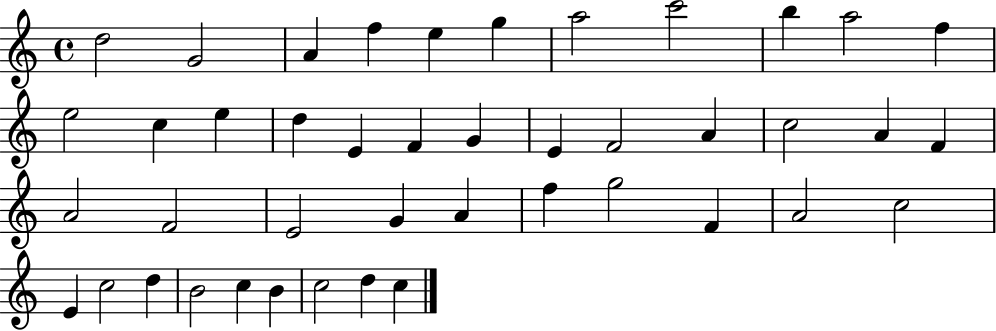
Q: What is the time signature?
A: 4/4